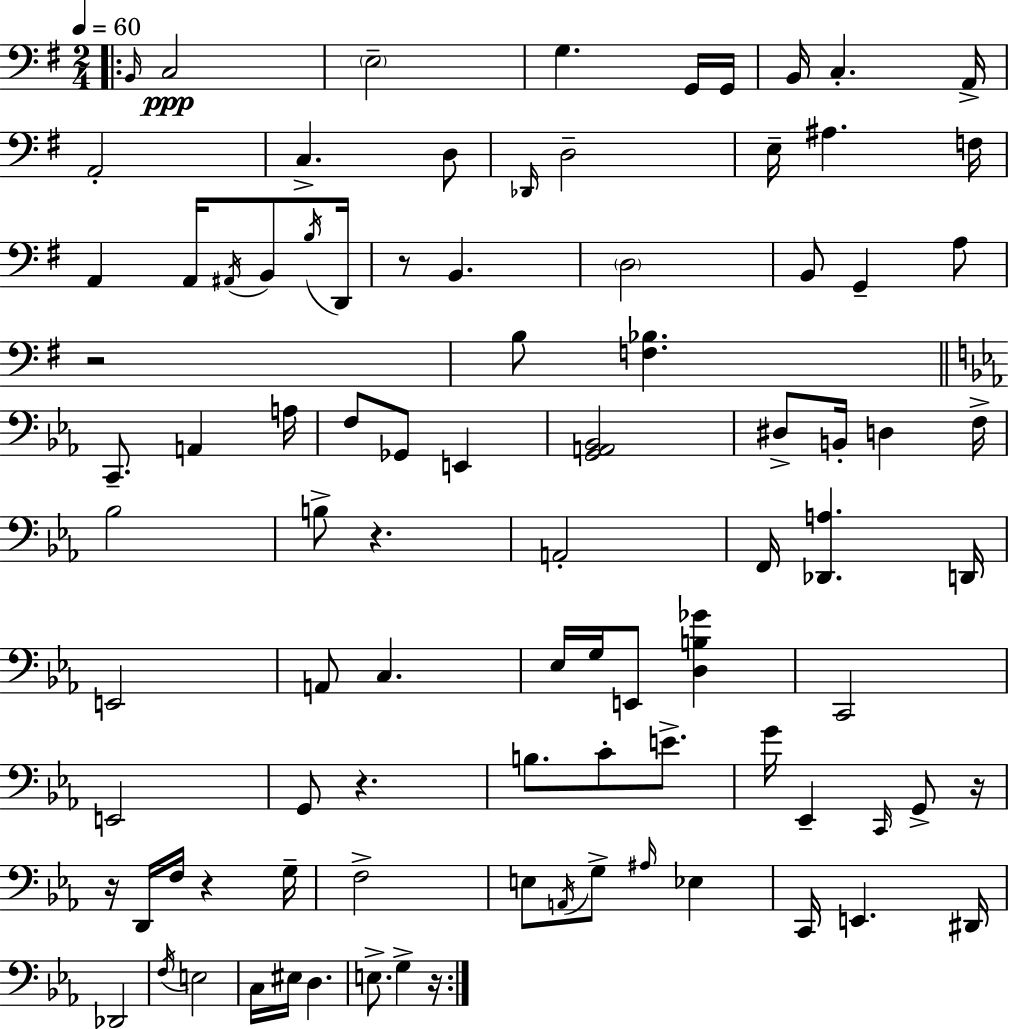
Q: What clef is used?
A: bass